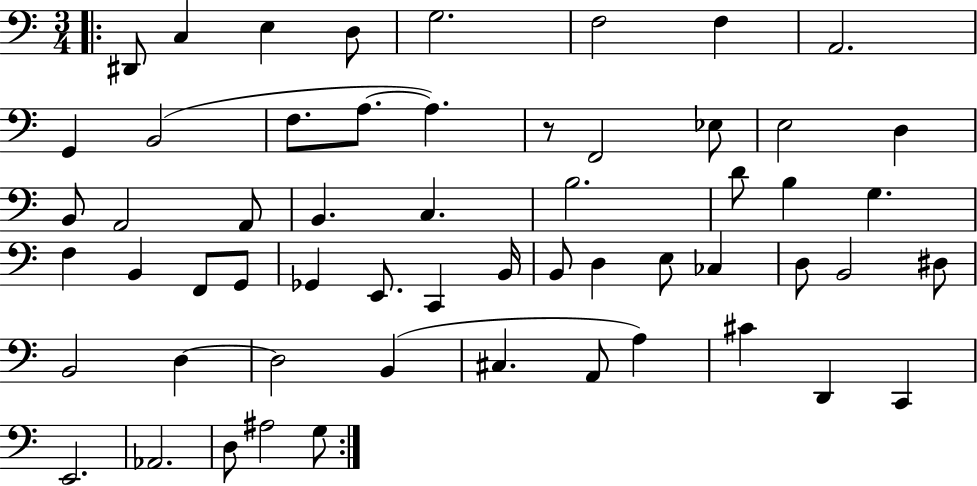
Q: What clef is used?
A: bass